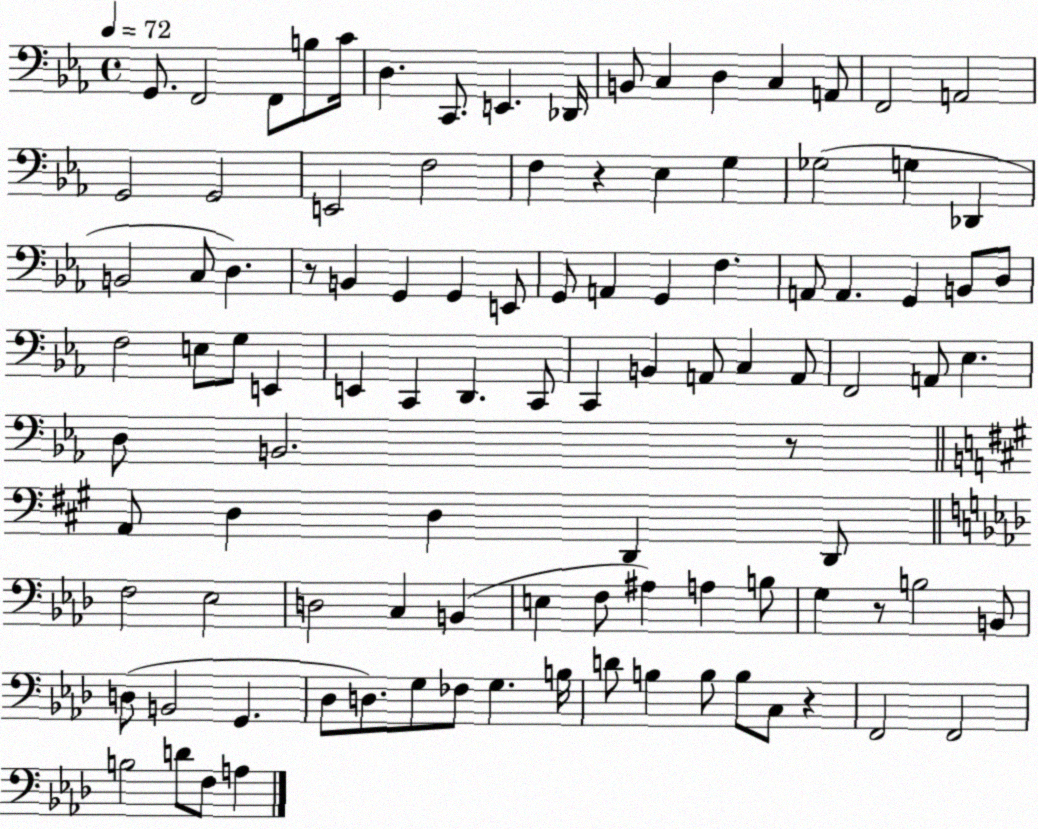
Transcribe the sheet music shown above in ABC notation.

X:1
T:
M:C
L:1/8
Q:1/4=72
K:Eb clef=bass
G,,3/2 F,,4 F,, =B, C/2 | D,3 C,,3/2 =E,,3 _D,,/2 | =B,, C,2 D,2 C,2 =A,, | F,,4 =A,,4 |
G,,4 G,,4 | =E,,4 F,4 | F,2 z2 E,2 G,2 | (_G,4 =G,2 _D,,2 |
=B,,4 C, D,3) | z =B,,2 G,,2 G,,2 =E,, | G,, =A,,2 G,,2 F,3 | =A,, =A,,3 G,,2 =B,, D, |
F,4 =E, G, =E,,2 | =E,,2 C,,2 D,,3 C,, | C,,2 =B,,2 =A,, C,2 =A,, | F,,4 =A,, E,3 |
D, =B,,6 z ||
K:A clef=bass
A,, D,2 D,2 D,,2 D,, ||
K:Ab clef=bass
F,4 E,4 | =D,4 C,2 (=B,,2 | =E,2 F, ^A,2) =A,2 =B, | G,2 z =B,4 =B,, |
(=D, =B,,4 G,,3 | D, =D,3/2) G, _F, G,3 =B,/2 | =D =B,2 =B, =B, C, z2 | F,,4 F,,4 |
=B,4 =D F, =A,2 |]